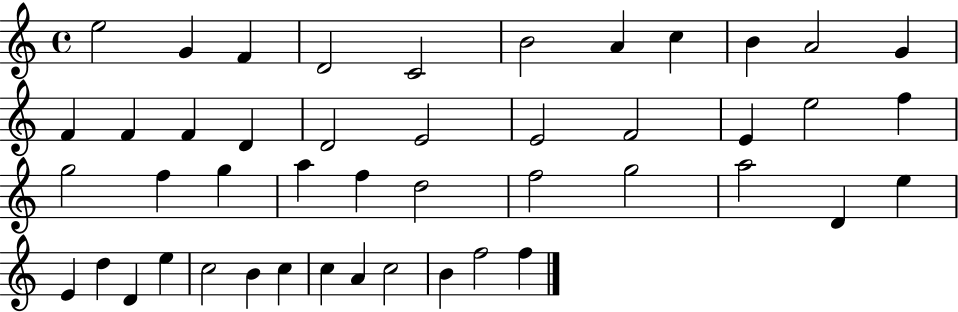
E5/h G4/q F4/q D4/h C4/h B4/h A4/q C5/q B4/q A4/h G4/q F4/q F4/q F4/q D4/q D4/h E4/h E4/h F4/h E4/q E5/h F5/q G5/h F5/q G5/q A5/q F5/q D5/h F5/h G5/h A5/h D4/q E5/q E4/q D5/q D4/q E5/q C5/h B4/q C5/q C5/q A4/q C5/h B4/q F5/h F5/q